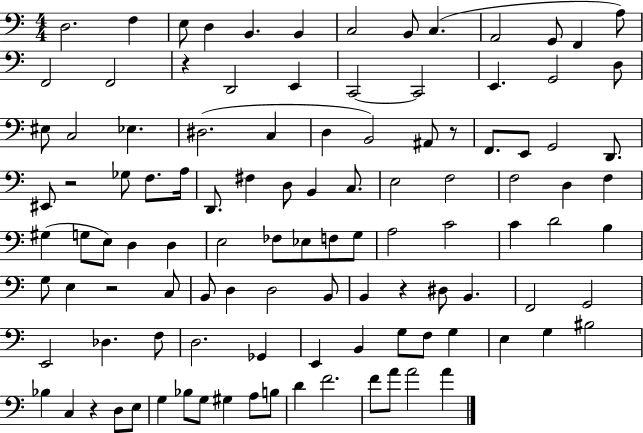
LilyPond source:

{
  \clef bass
  \numericTimeSignature
  \time 4/4
  \key c \major
  d2. f4 | e8 d4 b,4. b,4 | c2 b,8 c4.( | a,2 g,8 f,4 a8) | \break f,2 f,2 | r4 d,2 e,4 | c,2~ c,2 | e,4. g,2 d8 | \break eis8 c2 ees4. | dis2.( c4 | d4 b,2) ais,8 r8 | f,8. e,8 g,2 d,8. | \break eis,8 r2 ges8 f8. a16 | d,8. fis4 d8 b,4 c8. | e2 f2 | f2 d4 f4 | \break gis4( g8 e8) d4 d4 | e2 fes8 ees8 f8 g8 | a2 c'2 | c'4 d'2 b4 | \break g8 e4 r2 c8 | b,8 d4 d2 b,8 | b,4 r4 dis8 b,4. | f,2 g,2 | \break e,2 des4. f8 | d2. ges,4 | e,4 b,4 g8 f8 g4 | e4 g4 bis2 | \break bes4 c4 r4 d8 e8 | g4 bes8 g8 gis4 a8 b8 | d'4 f'2. | f'8 a'8 a'2 a'4 | \break \bar "|."
}